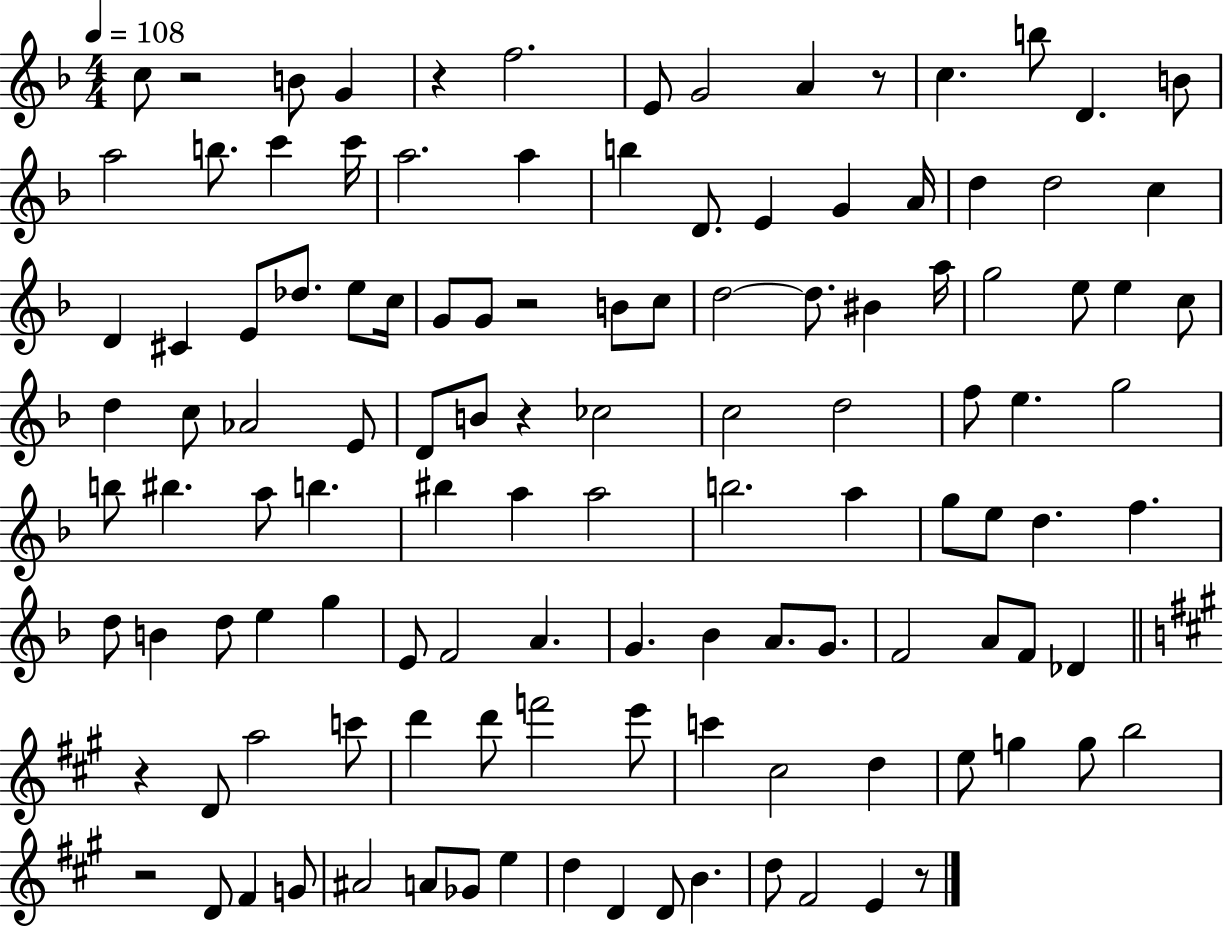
{
  \clef treble
  \numericTimeSignature
  \time 4/4
  \key f \major
  \tempo 4 = 108
  c''8 r2 b'8 g'4 | r4 f''2. | e'8 g'2 a'4 r8 | c''4. b''8 d'4. b'8 | \break a''2 b''8. c'''4 c'''16 | a''2. a''4 | b''4 d'8. e'4 g'4 a'16 | d''4 d''2 c''4 | \break d'4 cis'4 e'8 des''8. e''8 c''16 | g'8 g'8 r2 b'8 c''8 | d''2~ d''8. bis'4 a''16 | g''2 e''8 e''4 c''8 | \break d''4 c''8 aes'2 e'8 | d'8 b'8 r4 ces''2 | c''2 d''2 | f''8 e''4. g''2 | \break b''8 bis''4. a''8 b''4. | bis''4 a''4 a''2 | b''2. a''4 | g''8 e''8 d''4. f''4. | \break d''8 b'4 d''8 e''4 g''4 | e'8 f'2 a'4. | g'4. bes'4 a'8. g'8. | f'2 a'8 f'8 des'4 | \break \bar "||" \break \key a \major r4 d'8 a''2 c'''8 | d'''4 d'''8 f'''2 e'''8 | c'''4 cis''2 d''4 | e''8 g''4 g''8 b''2 | \break r2 d'8 fis'4 g'8 | ais'2 a'8 ges'8 e''4 | d''4 d'4 d'8 b'4. | d''8 fis'2 e'4 r8 | \break \bar "|."
}